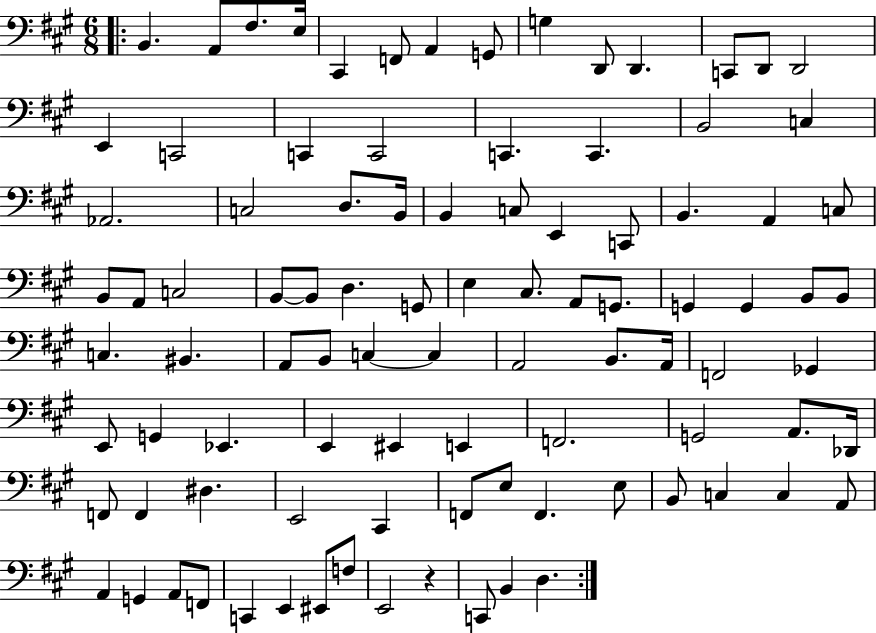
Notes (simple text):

B2/q. A2/e F#3/e. E3/s C#2/q F2/e A2/q G2/e G3/q D2/e D2/q. C2/e D2/e D2/h E2/q C2/h C2/q C2/h C2/q. C2/q. B2/h C3/q Ab2/h. C3/h D3/e. B2/s B2/q C3/e E2/q C2/e B2/q. A2/q C3/e B2/e A2/e C3/h B2/e B2/e D3/q. G2/e E3/q C#3/e. A2/e G2/e. G2/q G2/q B2/e B2/e C3/q. B#2/q. A2/e B2/e C3/q C3/q A2/h B2/e. A2/s F2/h Gb2/q E2/e G2/q Eb2/q. E2/q E#2/q E2/q F2/h. G2/h A2/e. Db2/s F2/e F2/q D#3/q. E2/h C#2/q F2/e E3/e F2/q. E3/e B2/e C3/q C3/q A2/e A2/q G2/q A2/e F2/e C2/q E2/q E#2/e F3/e E2/h R/q C2/e B2/q D3/q.